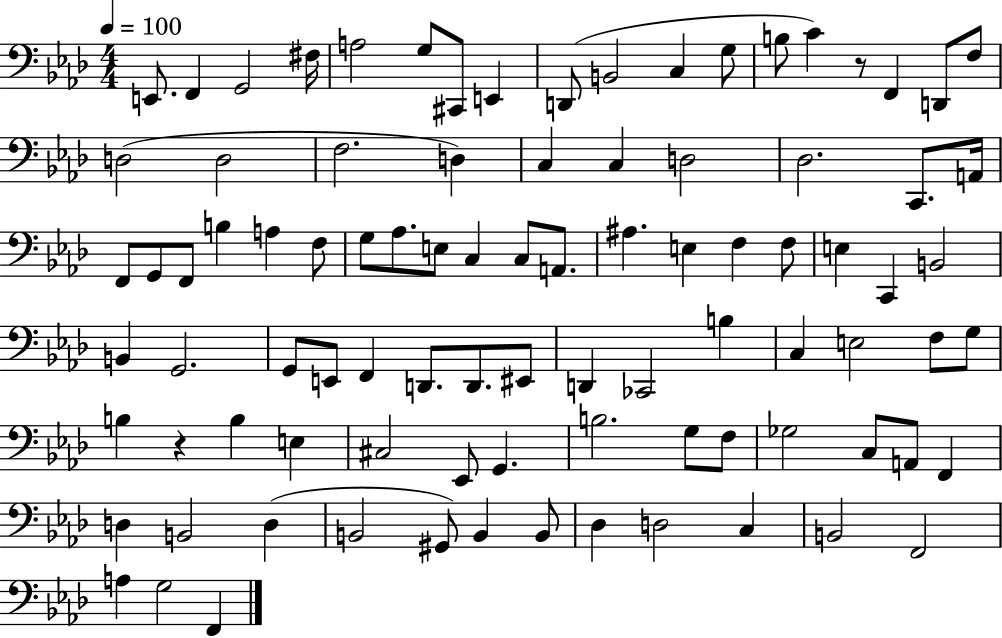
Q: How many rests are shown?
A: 2